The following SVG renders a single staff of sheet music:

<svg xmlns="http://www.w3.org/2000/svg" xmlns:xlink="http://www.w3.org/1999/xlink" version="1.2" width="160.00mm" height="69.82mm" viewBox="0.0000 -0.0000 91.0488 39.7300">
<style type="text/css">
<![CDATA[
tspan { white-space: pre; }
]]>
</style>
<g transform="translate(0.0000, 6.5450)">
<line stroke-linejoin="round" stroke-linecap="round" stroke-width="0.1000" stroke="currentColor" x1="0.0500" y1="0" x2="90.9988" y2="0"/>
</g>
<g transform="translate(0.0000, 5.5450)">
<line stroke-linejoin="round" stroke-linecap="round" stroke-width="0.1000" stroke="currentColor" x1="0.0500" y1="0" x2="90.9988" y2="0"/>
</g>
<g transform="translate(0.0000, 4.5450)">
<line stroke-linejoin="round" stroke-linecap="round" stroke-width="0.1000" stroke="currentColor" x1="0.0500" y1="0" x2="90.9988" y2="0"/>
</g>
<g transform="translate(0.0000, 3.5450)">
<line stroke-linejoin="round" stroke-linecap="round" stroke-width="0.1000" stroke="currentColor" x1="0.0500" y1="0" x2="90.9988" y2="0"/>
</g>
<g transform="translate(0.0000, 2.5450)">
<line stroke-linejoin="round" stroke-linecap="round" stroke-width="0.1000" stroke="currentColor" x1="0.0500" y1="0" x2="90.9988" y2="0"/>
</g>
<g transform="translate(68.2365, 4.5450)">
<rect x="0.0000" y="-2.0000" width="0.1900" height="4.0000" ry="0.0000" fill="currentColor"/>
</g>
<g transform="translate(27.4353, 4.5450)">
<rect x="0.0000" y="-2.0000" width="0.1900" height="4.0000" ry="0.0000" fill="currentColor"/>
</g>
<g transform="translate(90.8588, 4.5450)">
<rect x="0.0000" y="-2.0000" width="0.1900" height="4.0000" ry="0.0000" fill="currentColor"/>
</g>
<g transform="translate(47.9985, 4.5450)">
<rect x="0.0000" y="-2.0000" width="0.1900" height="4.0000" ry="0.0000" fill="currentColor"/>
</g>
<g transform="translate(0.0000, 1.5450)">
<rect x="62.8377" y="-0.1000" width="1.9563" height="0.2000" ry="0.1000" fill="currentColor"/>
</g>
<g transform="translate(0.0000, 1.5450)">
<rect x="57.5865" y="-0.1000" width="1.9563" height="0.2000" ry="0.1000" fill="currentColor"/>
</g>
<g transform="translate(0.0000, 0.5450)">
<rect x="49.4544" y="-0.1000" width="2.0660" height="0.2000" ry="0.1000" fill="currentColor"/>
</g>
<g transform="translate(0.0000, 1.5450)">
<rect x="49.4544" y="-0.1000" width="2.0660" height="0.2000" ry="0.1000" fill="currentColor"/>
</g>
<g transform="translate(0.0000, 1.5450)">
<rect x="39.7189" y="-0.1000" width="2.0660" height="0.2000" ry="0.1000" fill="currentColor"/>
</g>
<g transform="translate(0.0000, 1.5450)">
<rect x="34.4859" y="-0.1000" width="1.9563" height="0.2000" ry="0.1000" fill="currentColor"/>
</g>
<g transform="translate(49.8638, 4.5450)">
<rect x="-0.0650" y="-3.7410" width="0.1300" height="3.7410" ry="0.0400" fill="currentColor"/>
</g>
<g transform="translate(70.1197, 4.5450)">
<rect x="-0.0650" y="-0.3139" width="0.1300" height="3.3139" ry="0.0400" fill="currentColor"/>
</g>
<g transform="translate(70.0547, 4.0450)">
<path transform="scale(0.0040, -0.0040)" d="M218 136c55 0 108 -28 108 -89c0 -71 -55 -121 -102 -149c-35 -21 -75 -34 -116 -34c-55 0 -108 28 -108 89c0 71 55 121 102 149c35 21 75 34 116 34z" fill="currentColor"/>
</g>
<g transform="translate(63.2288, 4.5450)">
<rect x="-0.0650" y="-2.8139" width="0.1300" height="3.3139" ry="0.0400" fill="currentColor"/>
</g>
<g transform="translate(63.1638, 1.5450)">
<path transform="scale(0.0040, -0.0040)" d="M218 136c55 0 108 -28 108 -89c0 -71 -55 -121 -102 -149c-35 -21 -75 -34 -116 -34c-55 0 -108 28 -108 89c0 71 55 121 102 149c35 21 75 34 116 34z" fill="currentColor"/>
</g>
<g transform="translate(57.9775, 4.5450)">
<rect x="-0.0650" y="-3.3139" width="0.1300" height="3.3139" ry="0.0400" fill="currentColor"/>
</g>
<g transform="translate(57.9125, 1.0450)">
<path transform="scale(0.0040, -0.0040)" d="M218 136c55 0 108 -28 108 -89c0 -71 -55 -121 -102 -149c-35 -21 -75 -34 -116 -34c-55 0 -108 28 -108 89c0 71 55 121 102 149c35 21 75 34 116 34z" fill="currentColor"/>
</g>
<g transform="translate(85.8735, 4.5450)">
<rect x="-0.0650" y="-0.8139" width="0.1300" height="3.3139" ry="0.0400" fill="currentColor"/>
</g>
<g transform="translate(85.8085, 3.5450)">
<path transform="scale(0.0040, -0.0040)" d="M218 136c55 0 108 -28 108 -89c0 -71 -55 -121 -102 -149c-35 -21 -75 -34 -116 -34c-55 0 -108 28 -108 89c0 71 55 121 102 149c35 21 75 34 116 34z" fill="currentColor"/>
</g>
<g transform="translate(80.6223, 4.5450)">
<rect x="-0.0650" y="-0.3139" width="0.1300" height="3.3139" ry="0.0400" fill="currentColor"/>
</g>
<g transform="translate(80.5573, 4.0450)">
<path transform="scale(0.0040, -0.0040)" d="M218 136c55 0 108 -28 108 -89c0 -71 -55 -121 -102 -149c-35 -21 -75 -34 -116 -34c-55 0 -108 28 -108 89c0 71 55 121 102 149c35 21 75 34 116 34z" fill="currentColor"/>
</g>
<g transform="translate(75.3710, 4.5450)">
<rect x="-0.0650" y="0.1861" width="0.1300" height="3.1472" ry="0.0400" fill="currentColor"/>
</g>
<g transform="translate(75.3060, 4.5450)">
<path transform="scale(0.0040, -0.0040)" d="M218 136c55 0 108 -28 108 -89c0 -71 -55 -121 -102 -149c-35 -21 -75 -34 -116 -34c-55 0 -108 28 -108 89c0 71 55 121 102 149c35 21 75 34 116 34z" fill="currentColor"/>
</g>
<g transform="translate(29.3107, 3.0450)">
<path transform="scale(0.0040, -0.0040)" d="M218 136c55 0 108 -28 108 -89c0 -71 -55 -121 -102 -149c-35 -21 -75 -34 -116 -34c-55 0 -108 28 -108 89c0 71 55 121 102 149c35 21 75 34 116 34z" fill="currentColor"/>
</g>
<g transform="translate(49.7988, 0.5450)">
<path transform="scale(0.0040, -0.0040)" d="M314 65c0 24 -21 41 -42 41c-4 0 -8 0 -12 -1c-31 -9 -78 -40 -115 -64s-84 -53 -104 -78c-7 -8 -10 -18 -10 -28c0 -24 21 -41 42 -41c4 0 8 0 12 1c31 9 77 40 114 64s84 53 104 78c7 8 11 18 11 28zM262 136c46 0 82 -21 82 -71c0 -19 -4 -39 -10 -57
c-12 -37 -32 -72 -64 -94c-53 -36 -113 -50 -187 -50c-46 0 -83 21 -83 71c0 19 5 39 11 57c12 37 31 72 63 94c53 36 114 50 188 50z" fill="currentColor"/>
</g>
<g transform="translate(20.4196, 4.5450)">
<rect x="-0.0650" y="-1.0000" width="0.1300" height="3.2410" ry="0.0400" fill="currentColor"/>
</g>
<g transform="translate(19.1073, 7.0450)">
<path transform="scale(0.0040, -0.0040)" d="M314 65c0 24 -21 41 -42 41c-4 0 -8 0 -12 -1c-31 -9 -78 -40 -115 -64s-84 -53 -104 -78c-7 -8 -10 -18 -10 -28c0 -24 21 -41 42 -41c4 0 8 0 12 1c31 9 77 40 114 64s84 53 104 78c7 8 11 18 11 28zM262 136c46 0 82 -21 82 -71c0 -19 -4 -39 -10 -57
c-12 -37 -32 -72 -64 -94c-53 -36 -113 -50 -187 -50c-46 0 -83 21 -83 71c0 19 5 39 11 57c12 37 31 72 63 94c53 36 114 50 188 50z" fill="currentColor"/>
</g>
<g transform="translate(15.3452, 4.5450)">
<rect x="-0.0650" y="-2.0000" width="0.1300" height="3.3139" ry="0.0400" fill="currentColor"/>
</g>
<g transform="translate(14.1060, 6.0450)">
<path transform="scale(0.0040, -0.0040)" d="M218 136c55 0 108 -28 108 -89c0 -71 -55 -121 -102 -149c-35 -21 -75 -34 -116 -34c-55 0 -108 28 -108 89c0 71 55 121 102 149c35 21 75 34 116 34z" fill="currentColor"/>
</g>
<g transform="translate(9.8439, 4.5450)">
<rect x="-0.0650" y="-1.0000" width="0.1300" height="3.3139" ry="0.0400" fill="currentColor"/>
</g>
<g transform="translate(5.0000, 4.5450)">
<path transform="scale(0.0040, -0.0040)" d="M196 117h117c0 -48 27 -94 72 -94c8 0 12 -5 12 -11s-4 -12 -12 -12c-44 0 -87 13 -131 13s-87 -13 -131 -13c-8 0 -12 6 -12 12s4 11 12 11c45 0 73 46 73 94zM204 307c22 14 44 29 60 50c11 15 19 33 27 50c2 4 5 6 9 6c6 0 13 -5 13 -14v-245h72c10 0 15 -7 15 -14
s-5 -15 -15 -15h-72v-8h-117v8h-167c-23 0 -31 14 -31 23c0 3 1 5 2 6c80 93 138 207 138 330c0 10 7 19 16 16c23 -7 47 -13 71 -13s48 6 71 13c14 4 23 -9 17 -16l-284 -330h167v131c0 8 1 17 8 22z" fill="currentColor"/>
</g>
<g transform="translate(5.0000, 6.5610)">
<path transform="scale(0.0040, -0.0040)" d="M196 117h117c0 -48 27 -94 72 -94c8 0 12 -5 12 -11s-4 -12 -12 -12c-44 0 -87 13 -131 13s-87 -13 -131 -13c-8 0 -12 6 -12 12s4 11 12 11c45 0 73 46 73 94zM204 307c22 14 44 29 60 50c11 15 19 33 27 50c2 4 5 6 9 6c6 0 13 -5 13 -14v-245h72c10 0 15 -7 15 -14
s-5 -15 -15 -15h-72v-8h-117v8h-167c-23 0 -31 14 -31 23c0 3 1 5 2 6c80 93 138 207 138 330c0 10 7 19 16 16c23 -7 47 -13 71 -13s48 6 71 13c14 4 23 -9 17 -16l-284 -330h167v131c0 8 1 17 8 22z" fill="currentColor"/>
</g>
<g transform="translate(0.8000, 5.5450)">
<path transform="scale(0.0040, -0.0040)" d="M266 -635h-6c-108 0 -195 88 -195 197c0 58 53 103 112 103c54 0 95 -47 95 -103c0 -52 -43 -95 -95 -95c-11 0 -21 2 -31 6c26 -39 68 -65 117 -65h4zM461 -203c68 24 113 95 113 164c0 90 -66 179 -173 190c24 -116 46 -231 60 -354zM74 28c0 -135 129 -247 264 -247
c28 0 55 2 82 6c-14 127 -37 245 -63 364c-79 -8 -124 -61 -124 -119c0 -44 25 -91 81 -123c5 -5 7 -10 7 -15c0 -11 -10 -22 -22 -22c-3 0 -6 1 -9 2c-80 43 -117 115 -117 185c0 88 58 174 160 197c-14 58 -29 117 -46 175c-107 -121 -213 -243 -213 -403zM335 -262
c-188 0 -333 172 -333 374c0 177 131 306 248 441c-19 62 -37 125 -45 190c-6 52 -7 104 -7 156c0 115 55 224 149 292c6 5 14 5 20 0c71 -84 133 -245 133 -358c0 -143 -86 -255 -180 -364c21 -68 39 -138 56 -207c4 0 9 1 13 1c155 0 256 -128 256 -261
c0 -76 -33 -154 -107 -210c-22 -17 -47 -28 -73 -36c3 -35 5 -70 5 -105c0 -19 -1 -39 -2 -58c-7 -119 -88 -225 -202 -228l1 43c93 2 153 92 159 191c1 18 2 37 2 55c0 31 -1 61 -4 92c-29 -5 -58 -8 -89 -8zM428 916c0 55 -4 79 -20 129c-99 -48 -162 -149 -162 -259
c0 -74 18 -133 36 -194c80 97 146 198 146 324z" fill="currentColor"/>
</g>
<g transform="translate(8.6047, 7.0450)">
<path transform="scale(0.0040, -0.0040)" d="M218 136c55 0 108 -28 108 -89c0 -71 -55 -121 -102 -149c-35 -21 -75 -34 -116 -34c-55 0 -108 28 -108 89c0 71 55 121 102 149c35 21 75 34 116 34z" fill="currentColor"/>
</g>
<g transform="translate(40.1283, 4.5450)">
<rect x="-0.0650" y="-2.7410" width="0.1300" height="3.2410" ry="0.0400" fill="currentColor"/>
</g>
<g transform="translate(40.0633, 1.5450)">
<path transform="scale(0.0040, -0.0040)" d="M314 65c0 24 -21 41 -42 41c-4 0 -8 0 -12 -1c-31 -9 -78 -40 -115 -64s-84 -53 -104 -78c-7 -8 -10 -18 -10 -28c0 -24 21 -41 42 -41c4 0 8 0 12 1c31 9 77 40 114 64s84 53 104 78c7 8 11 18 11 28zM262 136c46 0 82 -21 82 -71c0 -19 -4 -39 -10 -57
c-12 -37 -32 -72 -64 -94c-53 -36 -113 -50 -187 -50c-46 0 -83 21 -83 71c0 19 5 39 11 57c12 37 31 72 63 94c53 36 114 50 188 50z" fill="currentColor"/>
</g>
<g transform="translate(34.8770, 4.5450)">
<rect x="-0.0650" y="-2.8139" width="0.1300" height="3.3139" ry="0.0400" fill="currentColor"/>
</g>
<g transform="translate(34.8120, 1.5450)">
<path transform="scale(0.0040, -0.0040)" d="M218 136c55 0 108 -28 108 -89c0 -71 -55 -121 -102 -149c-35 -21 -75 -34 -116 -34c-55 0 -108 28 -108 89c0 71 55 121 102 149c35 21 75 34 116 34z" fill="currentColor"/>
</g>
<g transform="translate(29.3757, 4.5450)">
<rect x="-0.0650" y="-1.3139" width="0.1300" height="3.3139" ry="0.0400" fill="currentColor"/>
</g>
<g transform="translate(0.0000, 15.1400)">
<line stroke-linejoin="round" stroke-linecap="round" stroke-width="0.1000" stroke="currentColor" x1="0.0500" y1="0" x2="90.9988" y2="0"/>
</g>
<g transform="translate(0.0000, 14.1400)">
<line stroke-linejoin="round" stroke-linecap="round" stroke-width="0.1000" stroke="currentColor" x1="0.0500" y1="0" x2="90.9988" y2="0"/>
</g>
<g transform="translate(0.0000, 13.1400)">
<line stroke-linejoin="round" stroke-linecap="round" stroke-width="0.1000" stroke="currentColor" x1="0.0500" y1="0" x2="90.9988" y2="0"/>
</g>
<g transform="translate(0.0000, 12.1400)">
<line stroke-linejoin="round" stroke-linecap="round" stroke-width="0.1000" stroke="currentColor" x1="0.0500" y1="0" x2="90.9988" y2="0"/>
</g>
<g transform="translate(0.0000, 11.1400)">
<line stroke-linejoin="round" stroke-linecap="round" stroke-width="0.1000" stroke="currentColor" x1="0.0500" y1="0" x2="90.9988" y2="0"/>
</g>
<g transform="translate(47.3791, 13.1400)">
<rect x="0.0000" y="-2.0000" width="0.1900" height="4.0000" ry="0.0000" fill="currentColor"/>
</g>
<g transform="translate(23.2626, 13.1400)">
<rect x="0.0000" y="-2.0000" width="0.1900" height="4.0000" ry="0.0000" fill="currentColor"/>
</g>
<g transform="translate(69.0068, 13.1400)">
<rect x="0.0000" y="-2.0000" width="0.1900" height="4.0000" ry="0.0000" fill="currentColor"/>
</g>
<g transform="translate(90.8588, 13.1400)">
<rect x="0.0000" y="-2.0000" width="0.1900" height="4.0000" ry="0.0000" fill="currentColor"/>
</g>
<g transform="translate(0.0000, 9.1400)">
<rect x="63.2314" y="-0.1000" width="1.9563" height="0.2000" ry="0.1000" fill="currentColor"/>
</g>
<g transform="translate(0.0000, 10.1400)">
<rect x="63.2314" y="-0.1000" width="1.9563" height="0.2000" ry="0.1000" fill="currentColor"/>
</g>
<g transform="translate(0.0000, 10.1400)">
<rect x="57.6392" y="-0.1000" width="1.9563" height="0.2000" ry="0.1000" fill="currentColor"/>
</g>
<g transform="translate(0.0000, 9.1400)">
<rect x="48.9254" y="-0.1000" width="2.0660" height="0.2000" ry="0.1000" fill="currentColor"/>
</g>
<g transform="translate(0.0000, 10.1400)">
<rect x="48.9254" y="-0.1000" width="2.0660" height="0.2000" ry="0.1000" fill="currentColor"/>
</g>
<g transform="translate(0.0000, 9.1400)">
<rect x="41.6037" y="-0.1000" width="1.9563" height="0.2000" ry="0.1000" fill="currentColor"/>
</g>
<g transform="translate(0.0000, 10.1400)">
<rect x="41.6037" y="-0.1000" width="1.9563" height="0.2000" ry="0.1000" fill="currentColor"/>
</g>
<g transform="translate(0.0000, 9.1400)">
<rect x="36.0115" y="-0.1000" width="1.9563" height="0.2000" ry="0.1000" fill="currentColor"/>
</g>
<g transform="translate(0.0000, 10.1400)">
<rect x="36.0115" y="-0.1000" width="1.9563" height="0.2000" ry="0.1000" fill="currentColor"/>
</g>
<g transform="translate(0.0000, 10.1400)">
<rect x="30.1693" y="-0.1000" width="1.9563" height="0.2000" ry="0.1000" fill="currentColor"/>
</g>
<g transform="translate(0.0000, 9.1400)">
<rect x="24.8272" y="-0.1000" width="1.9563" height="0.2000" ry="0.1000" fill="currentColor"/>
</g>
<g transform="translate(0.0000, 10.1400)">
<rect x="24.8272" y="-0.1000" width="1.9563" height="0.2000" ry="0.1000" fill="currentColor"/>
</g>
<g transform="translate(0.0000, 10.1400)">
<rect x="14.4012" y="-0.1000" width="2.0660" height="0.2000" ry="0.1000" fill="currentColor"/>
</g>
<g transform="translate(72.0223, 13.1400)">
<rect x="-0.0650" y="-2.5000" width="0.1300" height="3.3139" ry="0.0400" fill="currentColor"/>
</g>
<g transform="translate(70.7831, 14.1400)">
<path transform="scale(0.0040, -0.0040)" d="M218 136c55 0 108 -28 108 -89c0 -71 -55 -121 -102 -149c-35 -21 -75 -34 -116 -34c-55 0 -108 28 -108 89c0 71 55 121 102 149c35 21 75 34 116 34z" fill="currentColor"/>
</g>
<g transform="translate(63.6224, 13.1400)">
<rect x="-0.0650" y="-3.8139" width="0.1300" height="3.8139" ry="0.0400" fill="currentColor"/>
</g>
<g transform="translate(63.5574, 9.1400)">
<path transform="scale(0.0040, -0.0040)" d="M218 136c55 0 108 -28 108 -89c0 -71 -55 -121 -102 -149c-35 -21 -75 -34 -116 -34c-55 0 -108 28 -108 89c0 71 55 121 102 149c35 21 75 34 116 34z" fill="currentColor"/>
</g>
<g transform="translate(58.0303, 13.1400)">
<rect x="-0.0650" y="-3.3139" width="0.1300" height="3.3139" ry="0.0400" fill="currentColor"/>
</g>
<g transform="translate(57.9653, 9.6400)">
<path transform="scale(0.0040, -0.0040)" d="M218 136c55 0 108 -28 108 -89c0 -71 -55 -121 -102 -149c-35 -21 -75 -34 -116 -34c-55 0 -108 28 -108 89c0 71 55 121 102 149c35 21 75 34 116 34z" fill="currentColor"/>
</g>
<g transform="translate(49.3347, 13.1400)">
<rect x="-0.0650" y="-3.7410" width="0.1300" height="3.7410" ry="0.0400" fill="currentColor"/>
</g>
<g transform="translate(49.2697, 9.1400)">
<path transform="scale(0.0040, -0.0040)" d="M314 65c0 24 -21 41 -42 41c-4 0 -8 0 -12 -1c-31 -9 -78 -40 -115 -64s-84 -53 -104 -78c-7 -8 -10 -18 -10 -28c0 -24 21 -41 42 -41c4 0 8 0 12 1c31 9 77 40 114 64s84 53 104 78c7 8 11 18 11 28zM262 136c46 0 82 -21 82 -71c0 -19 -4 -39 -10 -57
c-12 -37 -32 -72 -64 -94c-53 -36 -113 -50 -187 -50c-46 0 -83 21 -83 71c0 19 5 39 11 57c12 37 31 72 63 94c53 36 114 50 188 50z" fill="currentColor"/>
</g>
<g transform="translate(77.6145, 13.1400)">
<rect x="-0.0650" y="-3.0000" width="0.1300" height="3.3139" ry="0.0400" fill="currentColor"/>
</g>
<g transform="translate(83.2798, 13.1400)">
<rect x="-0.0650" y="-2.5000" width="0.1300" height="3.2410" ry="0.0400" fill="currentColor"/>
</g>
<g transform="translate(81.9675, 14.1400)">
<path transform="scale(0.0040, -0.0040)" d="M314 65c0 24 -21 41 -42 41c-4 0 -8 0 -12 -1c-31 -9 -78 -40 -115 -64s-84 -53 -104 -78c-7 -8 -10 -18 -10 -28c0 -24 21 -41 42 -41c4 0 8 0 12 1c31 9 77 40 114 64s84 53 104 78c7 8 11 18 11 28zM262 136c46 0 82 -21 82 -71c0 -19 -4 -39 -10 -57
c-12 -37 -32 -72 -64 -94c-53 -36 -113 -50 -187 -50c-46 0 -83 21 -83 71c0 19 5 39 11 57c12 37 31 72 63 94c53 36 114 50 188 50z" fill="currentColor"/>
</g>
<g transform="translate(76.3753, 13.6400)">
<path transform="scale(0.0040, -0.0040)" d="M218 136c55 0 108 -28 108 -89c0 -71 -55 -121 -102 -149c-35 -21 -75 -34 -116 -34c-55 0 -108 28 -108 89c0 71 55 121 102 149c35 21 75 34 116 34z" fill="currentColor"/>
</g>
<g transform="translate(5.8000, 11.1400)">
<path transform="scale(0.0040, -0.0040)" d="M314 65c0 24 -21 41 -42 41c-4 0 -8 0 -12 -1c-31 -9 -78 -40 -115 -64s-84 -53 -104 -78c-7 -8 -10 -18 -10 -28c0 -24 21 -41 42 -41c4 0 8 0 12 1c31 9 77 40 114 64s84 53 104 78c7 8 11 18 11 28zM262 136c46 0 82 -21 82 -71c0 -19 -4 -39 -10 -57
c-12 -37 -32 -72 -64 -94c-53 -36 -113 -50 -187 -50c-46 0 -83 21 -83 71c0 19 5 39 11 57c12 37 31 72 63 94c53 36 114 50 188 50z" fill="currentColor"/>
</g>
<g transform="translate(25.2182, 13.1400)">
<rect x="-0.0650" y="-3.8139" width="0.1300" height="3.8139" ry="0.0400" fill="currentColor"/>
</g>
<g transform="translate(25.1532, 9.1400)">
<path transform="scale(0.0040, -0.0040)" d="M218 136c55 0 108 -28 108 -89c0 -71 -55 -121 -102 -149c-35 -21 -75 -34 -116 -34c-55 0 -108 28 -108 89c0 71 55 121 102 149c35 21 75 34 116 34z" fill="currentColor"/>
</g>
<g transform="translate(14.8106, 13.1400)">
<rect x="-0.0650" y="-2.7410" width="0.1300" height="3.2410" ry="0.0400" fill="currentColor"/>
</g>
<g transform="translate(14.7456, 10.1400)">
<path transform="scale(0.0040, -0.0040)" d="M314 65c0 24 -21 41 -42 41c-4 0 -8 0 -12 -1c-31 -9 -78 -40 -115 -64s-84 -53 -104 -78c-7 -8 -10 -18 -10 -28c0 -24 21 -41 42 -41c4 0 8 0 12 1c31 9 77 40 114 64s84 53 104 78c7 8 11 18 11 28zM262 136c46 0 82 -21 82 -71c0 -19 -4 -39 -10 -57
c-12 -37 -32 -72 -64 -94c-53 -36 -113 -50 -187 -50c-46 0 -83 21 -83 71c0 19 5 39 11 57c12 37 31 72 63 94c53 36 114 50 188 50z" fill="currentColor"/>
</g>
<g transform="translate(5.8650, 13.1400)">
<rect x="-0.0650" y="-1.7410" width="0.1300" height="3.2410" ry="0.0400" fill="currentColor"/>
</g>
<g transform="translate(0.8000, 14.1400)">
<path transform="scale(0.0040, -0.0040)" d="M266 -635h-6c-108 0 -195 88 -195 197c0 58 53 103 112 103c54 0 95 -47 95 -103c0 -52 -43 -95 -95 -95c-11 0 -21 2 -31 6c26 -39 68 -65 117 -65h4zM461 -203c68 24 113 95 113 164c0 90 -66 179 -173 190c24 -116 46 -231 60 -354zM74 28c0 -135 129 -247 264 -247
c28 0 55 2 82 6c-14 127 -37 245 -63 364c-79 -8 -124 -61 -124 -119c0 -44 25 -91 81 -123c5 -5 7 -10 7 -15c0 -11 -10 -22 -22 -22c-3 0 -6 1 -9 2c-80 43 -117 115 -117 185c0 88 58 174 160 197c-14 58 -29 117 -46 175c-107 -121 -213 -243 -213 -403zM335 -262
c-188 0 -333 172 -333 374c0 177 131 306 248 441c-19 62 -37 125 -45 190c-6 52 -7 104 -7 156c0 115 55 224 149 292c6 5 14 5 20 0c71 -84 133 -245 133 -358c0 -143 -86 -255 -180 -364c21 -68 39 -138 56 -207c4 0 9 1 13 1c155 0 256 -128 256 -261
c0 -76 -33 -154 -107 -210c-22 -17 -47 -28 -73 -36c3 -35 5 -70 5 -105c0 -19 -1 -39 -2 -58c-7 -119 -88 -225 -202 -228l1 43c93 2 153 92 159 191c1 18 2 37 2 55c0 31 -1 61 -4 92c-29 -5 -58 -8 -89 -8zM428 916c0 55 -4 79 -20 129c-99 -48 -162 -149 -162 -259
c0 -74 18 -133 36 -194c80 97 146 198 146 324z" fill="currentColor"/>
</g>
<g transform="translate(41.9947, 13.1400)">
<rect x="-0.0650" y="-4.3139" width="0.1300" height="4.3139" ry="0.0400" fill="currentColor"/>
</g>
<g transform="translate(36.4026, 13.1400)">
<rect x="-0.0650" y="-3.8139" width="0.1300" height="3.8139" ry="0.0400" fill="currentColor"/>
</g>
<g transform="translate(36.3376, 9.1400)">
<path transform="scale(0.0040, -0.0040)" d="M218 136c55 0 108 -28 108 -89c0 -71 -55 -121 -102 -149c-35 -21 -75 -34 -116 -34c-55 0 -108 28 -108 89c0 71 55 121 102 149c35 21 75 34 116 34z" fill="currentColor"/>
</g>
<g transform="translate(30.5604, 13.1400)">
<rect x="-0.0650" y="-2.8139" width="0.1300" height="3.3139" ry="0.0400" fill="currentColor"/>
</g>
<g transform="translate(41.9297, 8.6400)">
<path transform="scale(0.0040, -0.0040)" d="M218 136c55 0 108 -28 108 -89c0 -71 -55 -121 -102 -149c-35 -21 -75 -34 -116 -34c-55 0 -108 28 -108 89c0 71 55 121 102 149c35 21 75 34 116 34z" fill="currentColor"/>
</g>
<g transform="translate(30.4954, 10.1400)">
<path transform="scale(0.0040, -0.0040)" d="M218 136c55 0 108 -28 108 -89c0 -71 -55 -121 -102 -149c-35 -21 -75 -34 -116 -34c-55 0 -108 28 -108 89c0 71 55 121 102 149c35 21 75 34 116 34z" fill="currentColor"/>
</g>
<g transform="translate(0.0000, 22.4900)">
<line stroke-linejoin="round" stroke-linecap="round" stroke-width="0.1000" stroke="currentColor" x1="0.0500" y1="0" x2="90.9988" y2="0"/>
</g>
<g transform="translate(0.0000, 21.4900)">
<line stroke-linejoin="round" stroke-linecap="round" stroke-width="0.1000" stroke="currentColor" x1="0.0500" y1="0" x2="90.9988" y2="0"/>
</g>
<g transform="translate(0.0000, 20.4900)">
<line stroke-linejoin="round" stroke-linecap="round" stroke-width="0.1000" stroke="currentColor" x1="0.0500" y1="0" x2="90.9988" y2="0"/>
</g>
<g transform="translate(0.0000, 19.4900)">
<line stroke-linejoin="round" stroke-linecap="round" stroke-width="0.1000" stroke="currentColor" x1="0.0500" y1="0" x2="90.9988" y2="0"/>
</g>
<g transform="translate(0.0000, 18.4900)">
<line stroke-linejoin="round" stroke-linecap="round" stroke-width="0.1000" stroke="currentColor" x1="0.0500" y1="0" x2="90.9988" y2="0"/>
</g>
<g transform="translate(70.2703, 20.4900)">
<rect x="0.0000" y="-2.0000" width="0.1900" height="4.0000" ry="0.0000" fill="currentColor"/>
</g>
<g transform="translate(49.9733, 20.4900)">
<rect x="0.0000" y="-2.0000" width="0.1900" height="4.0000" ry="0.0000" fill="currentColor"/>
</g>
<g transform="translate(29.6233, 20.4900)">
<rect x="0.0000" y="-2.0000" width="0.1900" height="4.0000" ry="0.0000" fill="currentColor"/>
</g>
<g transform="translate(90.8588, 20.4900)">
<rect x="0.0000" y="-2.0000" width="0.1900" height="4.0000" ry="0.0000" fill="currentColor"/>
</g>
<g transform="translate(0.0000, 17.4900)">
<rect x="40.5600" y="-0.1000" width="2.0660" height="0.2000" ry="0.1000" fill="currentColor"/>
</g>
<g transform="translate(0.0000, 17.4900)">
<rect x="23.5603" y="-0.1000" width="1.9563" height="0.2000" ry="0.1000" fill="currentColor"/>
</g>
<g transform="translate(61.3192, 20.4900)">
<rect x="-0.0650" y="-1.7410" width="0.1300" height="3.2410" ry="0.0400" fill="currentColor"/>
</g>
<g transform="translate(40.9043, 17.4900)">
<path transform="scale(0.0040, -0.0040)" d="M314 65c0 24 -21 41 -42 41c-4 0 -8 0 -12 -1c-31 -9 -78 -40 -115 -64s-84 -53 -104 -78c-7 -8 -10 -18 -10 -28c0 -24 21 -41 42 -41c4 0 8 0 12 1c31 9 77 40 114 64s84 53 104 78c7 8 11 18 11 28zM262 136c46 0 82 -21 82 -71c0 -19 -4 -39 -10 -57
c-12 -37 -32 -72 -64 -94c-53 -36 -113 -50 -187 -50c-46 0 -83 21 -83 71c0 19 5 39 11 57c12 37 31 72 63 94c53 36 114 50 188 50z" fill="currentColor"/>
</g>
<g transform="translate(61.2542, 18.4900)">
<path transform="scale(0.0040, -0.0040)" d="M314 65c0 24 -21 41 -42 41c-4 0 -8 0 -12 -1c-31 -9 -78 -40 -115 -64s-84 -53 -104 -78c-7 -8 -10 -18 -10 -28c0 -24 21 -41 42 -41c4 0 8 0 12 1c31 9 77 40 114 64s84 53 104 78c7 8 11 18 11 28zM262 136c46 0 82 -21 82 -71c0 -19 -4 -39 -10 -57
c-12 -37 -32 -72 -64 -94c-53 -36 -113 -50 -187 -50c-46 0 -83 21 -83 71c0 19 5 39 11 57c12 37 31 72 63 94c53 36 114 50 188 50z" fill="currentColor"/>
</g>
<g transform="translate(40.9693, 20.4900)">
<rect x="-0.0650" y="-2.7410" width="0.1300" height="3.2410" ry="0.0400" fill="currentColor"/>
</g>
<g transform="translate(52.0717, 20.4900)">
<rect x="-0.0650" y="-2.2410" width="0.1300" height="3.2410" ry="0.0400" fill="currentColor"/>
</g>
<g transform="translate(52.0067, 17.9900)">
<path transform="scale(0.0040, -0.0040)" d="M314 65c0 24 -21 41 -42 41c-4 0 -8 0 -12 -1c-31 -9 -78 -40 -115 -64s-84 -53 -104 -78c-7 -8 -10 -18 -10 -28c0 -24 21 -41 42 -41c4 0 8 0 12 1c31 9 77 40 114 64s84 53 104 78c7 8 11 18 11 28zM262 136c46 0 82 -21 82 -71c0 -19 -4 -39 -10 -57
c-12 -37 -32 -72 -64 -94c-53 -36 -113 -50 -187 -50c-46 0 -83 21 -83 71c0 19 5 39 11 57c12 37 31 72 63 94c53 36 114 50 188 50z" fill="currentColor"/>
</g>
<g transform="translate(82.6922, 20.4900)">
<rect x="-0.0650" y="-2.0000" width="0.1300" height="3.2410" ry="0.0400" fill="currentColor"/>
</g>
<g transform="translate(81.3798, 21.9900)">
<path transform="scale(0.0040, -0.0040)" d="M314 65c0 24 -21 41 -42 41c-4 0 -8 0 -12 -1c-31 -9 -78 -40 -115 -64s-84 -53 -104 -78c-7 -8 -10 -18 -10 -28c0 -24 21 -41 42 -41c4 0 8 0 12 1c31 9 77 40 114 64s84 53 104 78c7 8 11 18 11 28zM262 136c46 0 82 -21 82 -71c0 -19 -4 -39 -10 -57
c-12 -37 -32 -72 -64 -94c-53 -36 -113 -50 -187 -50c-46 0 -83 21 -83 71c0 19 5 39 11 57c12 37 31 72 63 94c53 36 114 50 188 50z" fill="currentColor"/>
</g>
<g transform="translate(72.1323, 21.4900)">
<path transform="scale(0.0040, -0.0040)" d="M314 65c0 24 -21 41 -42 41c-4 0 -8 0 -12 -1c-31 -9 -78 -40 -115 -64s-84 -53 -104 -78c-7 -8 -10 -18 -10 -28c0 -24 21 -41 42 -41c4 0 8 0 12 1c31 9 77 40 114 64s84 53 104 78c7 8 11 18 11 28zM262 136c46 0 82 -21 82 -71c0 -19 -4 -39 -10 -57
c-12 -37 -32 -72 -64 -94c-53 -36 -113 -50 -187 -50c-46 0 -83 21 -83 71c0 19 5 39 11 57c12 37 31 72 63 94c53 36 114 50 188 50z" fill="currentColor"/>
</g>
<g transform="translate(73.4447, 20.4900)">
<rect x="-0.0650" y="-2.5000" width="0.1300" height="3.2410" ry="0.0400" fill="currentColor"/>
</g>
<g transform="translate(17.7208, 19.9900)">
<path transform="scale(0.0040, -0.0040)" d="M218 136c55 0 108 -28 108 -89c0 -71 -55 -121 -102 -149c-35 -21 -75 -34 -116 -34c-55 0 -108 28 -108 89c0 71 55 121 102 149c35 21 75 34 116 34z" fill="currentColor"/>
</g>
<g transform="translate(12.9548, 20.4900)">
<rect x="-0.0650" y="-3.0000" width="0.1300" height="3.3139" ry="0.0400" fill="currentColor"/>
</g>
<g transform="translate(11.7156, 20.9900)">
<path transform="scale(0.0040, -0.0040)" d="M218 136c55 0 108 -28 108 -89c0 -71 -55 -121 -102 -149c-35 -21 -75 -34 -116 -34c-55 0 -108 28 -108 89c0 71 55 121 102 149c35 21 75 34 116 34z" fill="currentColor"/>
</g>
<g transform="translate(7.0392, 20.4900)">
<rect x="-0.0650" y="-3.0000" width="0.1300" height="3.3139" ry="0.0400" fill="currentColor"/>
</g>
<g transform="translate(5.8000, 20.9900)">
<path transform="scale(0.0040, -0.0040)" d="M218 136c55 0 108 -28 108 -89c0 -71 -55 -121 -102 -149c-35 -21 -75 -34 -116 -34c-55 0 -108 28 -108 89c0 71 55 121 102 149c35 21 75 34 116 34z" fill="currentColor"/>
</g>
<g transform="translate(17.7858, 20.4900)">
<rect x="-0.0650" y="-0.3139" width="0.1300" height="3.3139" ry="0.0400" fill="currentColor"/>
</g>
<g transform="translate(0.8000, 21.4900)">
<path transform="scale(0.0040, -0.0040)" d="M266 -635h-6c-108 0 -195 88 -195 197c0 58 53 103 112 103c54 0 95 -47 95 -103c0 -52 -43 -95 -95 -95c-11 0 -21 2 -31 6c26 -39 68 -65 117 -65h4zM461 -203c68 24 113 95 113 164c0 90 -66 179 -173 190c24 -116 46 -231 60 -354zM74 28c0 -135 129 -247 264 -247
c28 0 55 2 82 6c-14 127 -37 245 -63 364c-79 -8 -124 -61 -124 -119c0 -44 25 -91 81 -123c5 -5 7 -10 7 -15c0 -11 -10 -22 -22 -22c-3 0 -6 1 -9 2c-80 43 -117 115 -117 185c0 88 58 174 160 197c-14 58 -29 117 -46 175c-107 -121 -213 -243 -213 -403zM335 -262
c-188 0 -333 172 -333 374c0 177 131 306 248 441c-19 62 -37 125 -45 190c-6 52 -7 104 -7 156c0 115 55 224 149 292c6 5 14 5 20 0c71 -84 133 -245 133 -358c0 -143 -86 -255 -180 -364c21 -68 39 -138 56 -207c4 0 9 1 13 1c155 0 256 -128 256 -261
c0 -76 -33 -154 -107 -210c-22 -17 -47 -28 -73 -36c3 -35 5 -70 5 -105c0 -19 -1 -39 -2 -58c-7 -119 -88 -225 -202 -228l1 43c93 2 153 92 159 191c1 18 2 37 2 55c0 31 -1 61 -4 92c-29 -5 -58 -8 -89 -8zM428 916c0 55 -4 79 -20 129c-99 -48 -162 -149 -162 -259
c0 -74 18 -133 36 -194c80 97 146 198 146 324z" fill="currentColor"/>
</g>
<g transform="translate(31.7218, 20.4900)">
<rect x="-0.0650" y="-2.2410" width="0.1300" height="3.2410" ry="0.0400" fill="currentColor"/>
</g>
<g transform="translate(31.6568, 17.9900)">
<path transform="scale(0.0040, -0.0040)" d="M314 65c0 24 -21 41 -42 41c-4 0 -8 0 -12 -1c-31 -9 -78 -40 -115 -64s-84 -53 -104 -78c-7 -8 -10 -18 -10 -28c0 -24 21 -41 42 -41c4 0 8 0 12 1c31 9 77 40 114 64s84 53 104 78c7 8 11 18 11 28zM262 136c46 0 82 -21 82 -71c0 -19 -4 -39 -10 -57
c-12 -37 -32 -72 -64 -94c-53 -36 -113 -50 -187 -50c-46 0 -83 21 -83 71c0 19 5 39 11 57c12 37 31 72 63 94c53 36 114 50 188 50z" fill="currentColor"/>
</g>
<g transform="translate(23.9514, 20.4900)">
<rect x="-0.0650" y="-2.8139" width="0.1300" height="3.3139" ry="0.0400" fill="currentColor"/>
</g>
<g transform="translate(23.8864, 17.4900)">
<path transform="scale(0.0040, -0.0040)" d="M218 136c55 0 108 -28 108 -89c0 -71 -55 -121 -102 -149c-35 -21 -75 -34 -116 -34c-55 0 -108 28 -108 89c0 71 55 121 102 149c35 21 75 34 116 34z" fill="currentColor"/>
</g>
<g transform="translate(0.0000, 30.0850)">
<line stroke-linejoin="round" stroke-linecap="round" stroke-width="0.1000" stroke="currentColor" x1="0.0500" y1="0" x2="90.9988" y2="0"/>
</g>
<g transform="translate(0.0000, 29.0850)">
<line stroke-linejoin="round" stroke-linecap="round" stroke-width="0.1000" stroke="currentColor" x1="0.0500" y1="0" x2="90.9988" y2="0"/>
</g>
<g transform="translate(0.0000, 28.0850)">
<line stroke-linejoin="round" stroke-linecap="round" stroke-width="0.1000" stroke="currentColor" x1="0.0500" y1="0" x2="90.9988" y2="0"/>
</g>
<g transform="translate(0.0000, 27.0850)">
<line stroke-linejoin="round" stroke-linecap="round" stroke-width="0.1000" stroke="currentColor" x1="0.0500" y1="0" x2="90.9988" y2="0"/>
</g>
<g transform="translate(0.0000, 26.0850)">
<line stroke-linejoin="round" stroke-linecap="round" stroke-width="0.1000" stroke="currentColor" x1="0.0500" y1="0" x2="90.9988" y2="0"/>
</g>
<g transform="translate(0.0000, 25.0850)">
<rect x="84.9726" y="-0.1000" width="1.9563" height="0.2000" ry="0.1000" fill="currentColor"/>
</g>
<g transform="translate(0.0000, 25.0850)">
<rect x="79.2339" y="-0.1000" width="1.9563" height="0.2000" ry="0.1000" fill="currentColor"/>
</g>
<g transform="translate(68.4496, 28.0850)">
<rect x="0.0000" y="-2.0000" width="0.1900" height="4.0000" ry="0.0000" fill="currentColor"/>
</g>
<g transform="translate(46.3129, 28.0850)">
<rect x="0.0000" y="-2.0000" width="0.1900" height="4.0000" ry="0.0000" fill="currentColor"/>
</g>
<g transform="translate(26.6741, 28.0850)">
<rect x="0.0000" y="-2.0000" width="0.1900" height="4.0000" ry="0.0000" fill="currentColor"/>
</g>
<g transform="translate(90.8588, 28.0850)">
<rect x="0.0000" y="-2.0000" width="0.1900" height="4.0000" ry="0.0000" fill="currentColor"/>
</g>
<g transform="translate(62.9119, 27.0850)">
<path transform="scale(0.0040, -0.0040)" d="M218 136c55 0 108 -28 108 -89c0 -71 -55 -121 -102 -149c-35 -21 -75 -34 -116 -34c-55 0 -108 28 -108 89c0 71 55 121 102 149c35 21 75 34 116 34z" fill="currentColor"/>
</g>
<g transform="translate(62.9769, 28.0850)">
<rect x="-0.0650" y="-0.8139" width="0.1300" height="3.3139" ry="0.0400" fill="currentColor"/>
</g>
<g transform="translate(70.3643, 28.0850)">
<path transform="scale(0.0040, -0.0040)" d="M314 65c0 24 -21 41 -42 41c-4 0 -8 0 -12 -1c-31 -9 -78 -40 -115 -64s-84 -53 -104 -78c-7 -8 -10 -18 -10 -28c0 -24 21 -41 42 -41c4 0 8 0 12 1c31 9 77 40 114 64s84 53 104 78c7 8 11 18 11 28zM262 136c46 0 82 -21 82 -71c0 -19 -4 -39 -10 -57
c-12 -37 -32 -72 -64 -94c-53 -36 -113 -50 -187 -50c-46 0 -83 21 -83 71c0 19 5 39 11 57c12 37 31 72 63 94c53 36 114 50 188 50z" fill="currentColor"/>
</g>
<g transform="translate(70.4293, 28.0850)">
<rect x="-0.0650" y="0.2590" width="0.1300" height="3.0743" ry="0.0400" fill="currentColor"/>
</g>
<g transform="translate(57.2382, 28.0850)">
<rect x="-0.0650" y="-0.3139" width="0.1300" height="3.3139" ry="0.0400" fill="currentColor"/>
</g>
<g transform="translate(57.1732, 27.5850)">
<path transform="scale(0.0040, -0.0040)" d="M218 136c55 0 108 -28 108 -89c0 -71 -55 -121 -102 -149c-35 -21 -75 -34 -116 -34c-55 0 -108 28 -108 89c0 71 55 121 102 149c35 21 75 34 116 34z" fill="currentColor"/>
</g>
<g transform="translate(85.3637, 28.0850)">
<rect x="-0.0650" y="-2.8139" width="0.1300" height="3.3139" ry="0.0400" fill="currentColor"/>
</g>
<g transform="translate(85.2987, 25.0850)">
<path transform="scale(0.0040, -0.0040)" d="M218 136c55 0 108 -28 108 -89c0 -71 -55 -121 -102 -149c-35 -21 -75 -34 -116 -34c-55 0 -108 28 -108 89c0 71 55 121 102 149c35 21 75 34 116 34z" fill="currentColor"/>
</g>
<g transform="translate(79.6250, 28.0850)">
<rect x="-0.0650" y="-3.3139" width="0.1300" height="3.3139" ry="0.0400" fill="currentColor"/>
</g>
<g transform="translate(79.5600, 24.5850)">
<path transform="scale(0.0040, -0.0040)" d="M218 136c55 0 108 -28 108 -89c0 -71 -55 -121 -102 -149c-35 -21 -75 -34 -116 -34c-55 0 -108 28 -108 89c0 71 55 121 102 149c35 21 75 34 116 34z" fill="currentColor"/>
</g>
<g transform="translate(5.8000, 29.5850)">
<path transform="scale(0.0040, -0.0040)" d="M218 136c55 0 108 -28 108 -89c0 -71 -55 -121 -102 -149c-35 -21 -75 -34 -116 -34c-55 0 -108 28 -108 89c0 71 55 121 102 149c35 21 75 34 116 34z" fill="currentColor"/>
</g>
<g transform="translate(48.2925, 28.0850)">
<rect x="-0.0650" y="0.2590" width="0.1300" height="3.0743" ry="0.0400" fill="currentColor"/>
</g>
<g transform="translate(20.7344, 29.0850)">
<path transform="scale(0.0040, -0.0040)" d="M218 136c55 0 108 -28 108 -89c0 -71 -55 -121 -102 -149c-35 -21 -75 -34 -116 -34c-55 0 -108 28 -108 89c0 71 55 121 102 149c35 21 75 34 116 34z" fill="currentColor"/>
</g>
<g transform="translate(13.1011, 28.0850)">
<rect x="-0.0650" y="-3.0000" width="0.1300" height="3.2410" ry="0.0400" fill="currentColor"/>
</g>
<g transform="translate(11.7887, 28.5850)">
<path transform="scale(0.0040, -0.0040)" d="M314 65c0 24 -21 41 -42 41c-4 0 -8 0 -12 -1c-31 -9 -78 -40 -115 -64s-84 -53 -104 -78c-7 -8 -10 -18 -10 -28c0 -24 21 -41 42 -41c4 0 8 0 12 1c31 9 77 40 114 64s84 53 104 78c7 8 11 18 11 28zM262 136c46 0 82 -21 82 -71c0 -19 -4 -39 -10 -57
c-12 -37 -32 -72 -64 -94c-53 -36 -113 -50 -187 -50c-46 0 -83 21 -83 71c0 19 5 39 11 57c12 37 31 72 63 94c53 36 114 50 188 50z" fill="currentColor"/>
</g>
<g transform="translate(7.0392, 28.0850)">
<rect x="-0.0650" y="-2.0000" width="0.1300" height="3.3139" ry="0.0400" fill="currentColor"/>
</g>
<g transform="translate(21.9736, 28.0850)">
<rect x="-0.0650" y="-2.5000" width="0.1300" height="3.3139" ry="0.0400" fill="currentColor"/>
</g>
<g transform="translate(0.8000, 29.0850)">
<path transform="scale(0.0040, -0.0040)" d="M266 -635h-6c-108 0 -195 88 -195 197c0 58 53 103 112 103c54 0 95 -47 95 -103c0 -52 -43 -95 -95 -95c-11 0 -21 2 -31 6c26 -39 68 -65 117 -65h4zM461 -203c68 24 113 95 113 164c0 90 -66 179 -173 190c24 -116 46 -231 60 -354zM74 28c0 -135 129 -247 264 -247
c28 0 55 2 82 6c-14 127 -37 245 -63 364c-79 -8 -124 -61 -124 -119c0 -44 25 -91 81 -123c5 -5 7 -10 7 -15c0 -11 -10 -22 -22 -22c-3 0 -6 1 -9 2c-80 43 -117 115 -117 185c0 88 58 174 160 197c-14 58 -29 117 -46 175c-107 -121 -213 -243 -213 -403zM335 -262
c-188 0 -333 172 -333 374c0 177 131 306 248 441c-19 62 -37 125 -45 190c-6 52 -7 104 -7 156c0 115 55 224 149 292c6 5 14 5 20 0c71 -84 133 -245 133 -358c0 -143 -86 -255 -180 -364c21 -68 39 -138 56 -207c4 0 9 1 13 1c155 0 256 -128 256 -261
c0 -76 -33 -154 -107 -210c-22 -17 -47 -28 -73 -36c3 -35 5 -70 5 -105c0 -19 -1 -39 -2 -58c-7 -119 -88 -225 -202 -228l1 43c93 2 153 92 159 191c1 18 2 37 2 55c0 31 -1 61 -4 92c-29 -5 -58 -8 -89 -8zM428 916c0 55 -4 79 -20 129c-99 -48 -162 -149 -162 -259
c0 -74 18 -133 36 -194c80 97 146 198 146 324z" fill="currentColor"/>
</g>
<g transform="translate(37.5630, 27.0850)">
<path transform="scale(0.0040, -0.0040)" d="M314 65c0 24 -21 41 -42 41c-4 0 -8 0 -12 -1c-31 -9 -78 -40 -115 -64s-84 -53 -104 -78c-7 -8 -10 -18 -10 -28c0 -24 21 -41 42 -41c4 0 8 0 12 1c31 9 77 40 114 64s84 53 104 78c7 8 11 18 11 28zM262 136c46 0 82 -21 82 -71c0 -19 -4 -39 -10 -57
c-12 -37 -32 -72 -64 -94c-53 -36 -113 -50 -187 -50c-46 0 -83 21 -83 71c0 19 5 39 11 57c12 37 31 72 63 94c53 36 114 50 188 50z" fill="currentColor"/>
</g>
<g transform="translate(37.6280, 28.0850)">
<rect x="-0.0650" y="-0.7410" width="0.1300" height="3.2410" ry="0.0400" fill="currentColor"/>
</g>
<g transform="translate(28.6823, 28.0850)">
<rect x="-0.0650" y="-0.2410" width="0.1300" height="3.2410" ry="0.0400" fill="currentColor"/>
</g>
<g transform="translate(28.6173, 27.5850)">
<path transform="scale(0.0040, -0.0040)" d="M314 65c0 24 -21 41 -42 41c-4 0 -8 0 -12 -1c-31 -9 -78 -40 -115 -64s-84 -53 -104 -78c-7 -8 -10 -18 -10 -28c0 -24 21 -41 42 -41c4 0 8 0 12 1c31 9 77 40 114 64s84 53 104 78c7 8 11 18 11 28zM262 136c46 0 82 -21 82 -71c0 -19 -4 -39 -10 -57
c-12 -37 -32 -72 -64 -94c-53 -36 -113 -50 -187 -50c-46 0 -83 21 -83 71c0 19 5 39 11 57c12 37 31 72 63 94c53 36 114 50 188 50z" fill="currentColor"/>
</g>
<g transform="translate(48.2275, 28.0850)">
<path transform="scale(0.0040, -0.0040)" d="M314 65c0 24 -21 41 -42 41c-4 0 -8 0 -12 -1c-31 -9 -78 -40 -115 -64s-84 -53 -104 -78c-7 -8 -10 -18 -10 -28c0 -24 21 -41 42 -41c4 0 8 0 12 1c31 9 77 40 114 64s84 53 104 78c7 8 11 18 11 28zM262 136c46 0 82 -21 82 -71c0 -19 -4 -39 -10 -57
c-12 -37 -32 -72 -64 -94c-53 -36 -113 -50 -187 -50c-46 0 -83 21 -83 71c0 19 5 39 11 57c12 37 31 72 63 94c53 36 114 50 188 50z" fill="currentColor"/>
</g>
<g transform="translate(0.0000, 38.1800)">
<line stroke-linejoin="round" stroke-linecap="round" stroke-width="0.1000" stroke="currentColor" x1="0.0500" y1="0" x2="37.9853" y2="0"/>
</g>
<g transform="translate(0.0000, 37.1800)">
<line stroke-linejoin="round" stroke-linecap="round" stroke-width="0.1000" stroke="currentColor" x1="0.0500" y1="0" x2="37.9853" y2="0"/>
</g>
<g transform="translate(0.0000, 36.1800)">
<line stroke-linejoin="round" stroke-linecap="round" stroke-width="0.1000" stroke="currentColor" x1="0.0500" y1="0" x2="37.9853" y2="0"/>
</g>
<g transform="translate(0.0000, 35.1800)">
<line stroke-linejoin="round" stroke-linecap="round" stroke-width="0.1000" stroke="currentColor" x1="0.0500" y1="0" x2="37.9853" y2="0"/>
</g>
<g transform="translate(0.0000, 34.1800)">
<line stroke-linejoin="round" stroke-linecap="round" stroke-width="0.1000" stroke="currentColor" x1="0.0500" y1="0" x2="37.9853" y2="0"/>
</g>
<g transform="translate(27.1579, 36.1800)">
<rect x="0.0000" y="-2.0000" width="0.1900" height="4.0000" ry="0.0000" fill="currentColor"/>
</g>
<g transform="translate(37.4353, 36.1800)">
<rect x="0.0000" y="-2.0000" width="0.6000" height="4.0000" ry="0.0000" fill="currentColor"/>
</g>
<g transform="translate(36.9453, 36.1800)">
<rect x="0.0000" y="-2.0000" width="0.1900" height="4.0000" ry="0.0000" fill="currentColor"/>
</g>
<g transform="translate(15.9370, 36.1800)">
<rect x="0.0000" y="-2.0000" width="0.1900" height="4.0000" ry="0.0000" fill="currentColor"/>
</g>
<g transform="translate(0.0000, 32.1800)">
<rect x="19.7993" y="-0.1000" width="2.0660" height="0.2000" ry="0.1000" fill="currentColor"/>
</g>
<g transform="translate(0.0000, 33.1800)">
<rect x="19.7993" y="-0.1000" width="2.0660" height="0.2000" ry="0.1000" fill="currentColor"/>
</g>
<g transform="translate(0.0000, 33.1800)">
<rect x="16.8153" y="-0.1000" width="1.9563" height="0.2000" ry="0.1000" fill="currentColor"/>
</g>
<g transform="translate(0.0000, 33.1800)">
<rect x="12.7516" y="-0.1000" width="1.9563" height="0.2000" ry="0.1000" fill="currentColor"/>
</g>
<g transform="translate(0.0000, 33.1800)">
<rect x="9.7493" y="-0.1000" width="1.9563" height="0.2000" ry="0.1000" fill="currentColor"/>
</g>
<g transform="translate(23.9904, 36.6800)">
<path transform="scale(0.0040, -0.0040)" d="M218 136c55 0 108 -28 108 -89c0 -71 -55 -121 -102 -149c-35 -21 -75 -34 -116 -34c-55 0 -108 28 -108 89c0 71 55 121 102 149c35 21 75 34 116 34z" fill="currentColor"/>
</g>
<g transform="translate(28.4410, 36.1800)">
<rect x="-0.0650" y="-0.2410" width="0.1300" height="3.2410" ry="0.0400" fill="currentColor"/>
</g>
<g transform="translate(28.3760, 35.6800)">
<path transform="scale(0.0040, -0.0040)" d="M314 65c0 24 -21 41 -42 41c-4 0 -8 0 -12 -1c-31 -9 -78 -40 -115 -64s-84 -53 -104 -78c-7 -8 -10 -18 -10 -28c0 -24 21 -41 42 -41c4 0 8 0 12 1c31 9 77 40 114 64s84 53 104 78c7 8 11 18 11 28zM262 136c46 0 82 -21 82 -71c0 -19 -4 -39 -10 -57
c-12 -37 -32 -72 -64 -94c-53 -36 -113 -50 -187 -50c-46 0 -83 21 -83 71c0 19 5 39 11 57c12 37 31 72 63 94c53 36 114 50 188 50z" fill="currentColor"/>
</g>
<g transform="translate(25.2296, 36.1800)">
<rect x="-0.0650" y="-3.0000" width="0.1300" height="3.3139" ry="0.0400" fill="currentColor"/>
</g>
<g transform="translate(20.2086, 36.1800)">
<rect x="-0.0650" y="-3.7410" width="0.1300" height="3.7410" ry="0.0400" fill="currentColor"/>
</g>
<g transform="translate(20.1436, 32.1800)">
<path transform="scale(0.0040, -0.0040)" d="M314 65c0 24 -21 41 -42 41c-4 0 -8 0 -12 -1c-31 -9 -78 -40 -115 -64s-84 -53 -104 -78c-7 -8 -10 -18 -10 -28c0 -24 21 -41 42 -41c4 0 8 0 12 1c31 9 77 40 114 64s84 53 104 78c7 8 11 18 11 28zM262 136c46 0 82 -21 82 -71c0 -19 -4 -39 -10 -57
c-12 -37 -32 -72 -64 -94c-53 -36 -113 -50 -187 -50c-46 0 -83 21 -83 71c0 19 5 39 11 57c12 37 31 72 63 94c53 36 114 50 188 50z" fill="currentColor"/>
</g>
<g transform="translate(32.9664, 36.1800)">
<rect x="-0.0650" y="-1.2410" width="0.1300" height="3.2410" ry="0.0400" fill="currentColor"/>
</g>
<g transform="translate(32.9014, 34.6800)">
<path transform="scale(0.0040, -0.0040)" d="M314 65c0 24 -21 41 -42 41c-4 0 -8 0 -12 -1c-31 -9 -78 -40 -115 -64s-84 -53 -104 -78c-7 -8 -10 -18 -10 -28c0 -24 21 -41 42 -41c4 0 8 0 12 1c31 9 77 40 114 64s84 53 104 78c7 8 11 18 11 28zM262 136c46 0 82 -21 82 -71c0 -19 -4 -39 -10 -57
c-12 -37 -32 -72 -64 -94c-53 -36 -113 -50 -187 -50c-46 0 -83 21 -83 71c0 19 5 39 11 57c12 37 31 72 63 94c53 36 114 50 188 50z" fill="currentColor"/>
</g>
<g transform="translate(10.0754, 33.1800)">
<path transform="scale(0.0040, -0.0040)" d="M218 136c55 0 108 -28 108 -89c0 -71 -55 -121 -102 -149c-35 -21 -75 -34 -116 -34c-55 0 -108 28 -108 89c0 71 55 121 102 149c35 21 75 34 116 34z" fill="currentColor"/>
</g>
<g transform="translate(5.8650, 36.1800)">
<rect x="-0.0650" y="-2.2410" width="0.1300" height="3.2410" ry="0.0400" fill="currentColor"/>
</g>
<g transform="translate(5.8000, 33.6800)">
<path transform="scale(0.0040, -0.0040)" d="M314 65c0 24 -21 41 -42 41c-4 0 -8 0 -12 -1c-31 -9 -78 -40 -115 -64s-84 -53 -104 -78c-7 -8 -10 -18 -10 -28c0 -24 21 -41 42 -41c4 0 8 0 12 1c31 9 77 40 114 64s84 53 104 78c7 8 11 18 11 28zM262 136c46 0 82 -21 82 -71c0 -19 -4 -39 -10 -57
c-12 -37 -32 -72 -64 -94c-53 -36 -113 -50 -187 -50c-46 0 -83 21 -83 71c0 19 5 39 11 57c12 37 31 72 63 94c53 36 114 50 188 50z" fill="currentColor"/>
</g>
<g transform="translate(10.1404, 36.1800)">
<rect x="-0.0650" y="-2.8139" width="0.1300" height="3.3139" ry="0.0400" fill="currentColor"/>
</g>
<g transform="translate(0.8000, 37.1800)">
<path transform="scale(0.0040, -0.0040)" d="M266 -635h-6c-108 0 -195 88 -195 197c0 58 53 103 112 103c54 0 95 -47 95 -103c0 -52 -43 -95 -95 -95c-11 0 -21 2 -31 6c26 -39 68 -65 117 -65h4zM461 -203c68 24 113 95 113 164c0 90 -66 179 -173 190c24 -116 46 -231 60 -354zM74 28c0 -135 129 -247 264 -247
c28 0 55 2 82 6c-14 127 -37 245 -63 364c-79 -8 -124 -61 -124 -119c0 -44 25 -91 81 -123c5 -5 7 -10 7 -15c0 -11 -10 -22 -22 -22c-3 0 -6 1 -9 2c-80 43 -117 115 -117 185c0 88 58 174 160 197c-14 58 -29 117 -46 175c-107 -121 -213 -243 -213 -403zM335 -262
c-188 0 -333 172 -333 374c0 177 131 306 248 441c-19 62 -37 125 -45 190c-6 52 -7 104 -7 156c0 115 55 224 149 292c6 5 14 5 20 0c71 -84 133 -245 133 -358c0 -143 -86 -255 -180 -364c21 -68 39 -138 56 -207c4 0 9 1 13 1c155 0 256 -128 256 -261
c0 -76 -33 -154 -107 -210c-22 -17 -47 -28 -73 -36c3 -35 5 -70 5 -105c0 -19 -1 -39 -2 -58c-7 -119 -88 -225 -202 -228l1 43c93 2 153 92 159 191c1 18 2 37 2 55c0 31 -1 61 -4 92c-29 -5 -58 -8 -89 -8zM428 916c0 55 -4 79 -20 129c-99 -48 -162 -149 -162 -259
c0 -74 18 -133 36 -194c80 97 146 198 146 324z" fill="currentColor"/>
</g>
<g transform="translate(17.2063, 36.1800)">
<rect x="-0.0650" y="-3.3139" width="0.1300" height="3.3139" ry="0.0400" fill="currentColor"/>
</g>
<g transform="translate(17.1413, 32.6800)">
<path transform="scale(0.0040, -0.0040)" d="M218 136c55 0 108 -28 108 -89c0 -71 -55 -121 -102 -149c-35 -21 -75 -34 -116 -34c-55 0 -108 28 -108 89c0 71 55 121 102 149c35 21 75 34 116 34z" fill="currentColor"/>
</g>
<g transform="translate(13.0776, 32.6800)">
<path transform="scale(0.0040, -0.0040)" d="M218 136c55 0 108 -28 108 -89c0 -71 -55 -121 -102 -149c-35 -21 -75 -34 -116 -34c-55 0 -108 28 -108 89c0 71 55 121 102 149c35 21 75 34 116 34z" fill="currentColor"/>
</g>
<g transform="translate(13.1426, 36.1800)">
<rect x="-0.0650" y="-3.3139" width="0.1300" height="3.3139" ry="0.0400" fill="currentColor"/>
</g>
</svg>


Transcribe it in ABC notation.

X:1
T:
M:4/4
L:1/8
K:C
D2 F2 D4 | e2 a2 a4 | c'4 b2 a2 | c2 B2 c2 d2 |
f4 a4 | c'2 a2 c'2 d'2 | c'4 b2 c'2 | G2 A2 G4 |
A2 A2 c2 a2 | g4 a4 | g4 f4 | G4 F4 |
F2 A4 G2 | c4 d4 | B4 c2 d2 | B4 b2 a2 |
g4 a2 b2 | b2 c'4 A2 | c4 e4 |]